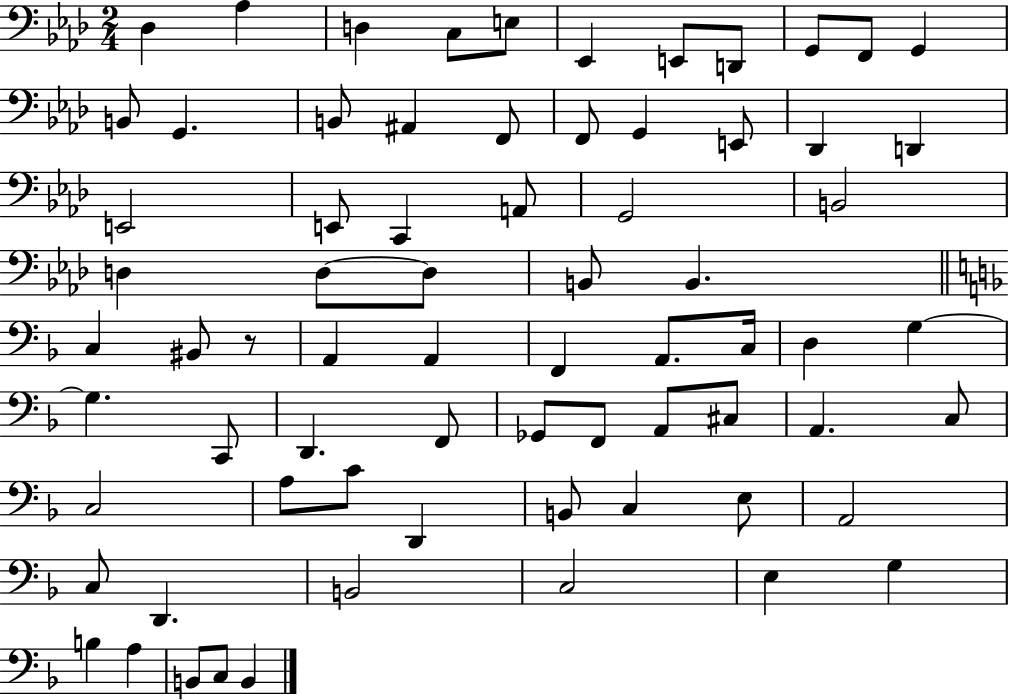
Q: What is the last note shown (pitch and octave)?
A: B2